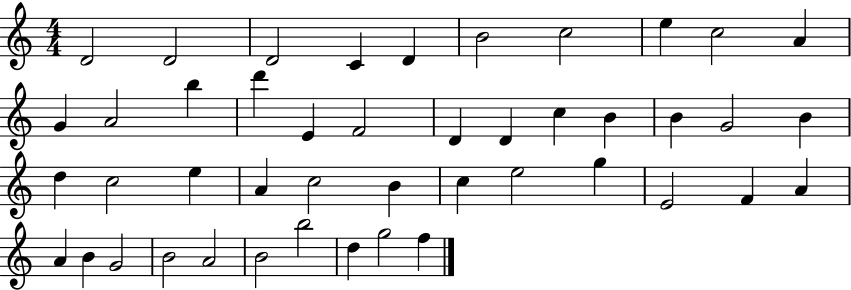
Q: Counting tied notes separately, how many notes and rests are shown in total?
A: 45